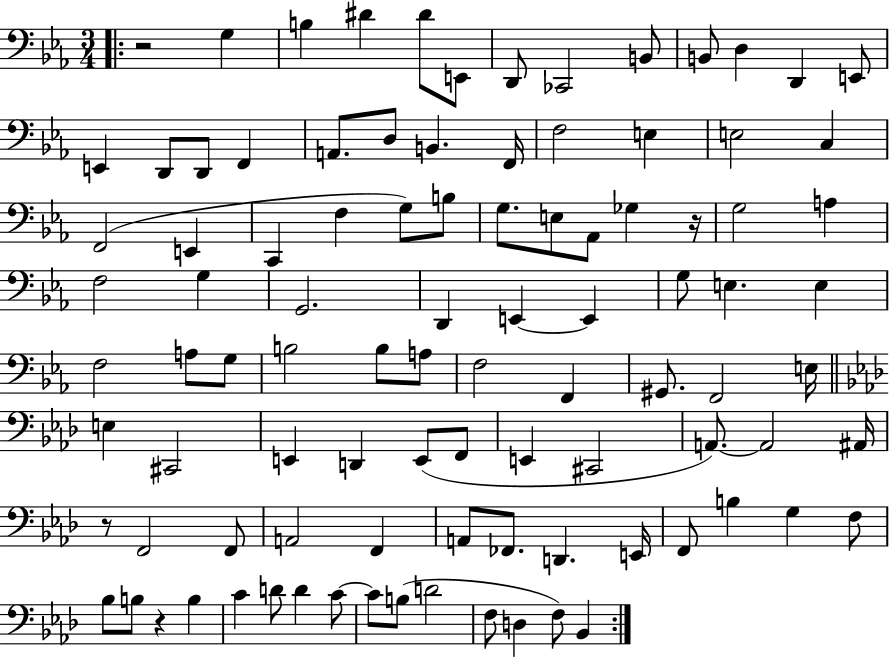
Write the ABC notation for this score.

X:1
T:
M:3/4
L:1/8
K:Eb clef=bass
|: z4 G,2 | =B,2 ^D2 ^D =E,, | D,, _C,,4 =B,, | =B,, D,2 D,,2 =E,, |
=E,,2 D,, D,, F,,2 | =A,,3/2 D, =B,,3 F,,/2 | F,4 =E,2 | =E,4 C,2 |
(F,,4 =E,,2 | C,,2 F,2 G,) =B, | G,3/2 =E, A,, _G,2 z/2 | G,4 =A,2 |
F,4 G,2 | G,,6 | D,,2 =E,,2- =E,,2 | G, =E,3 =E,2 |
F,4 =A, G, | =B,4 =B, =A, | F,4 F,,2 | ^G,,3/2 F,,4 =E,/2 ||
K:Ab clef=bass
=E,2 ^C,,4 | =E,,2 =D,,2 (=E,, F,, | =E,,2 ^C,,4 | =A,,3/2-) =A,,4 ^A,,/2 |
z F,,4 F,, | =A,,4 F,,2 | =A,, _F,,3/2 =D,,3 =E,,/2 | F,, =B,2 G,2 F, |
B, =B, z2 =B,2 | C2 =D =D2 C- | C (=B, =D4 | F, =D,2 F,) B,,2 :|